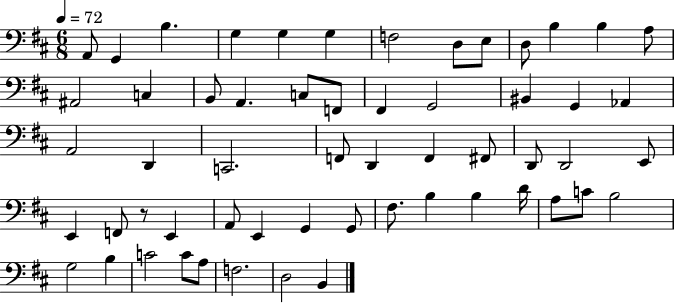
{
  \clef bass
  \numericTimeSignature
  \time 6/8
  \key d \major
  \tempo 4 = 72
  a,8 g,4 b4. | g4 g4 g4 | f2 d8 e8 | d8 b4 b4 a8 | \break ais,2 c4 | b,8 a,4. c8 f,8 | fis,4 g,2 | bis,4 g,4 aes,4 | \break a,2 d,4 | c,2. | f,8 d,4 f,4 fis,8 | d,8 d,2 e,8 | \break e,4 f,8 r8 e,4 | a,8 e,4 g,4 g,8 | fis8. b4 b4 d'16 | a8 c'8 b2 | \break g2 b4 | c'2 c'8 a8 | f2. | d2 b,4 | \break \bar "|."
}